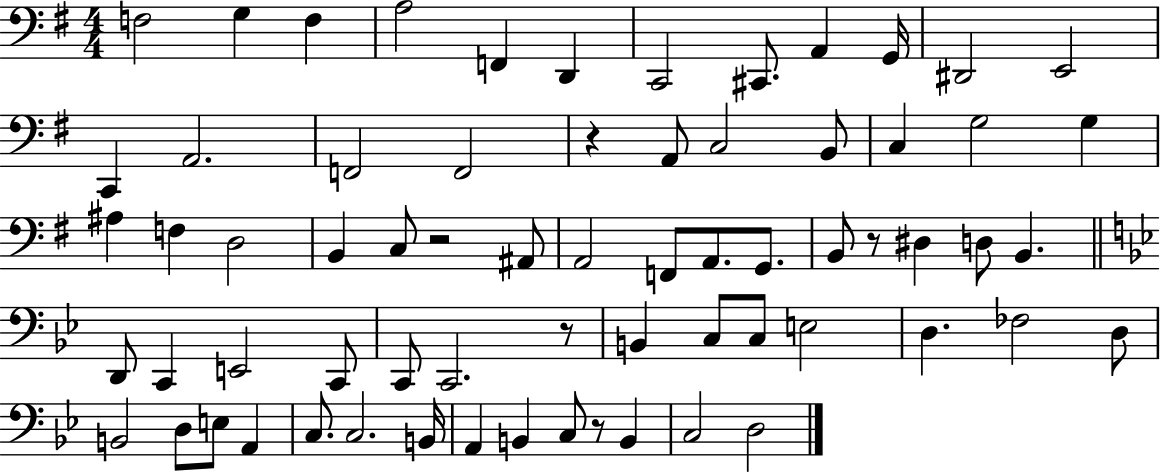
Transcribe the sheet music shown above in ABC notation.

X:1
T:
M:4/4
L:1/8
K:G clef=bass
=F,4 G,2 =F,2 | A,4 =F,,2 D,,2 | C,,4 ^C,,3/2 A,,2 G,,/2 | ^D,,4 E,,4 |
C,,2 A,,6 | =F,,4 =F,,4 | z2 A,, C,4 B,, | C,2 G,4 G,2 |
^A,2 =F,2 D,4 | B,,2 C, z4 ^A,, | A,,4 =F,, A,,3/2 G,,3/2 | B,, z ^D,2 =D, B,,3 ||
K:Bb clef=bass
D,, C,,2 =E,,4 C,, | C,, C,,6 z | =B,,2 C, C, =E,4 | D,3 _F,4 D, |
=B,,4 D, =E, A,,2 | C,3/2 C,6 =B,,/2 | A,,2 =B,,2 C, z =B,,2 | C,4 D,4 |]